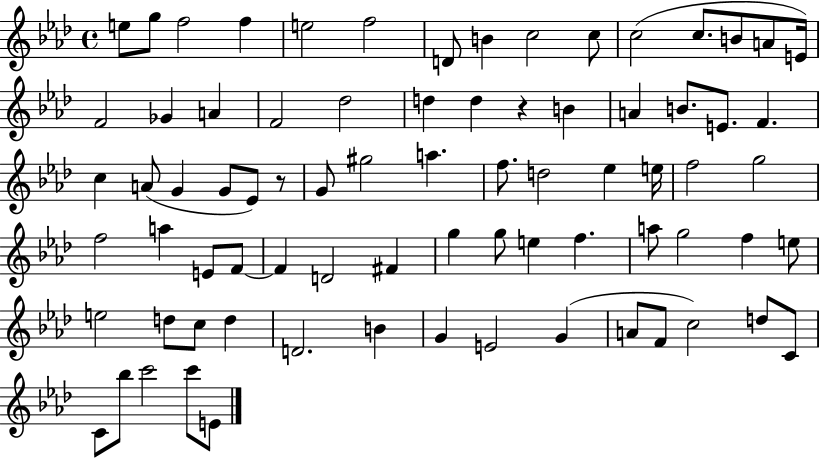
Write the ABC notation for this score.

X:1
T:
M:C
L:1/8
K:Ab
=e g f4 f2 | =e4 f4 | =D =B2 c4 c | (c4 c3/2 =B =A =E/2) |
F4 _G2 =A2 | F4 d4 | =d2 =d2 z2 =B2 | =A2 =B3/2 =E3/2 F3 |
c2 (=A G2 G E) z | G ^g4 =a3 | f3/2 =d4 e2 =e/2 | f4 g4 |
f4 =a2 =E F- | F2 =D4 ^F2 | g2 g =e2 f3 | =a g4 f2 =e |
=e4 =d c =d2 | =D6 =B2 | G2 =E4 (G2 | =A F c4) =d C |
C b c'4 c' =E |]